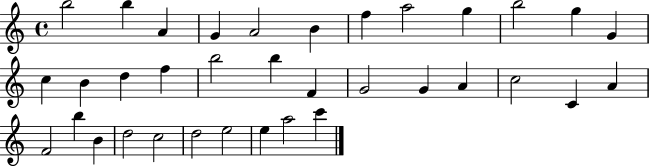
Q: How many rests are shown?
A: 0